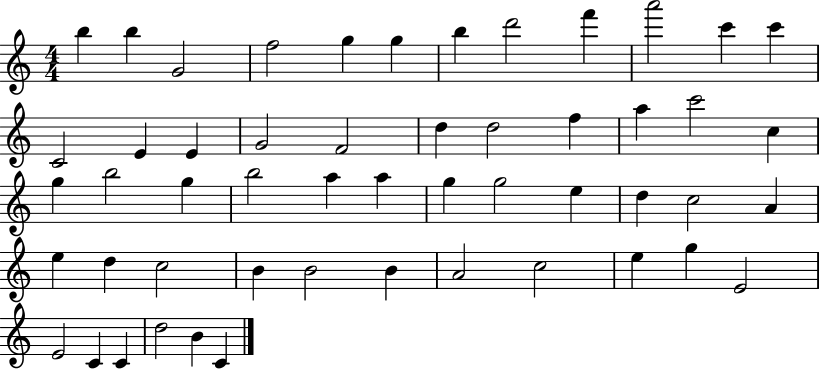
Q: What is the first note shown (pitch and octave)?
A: B5